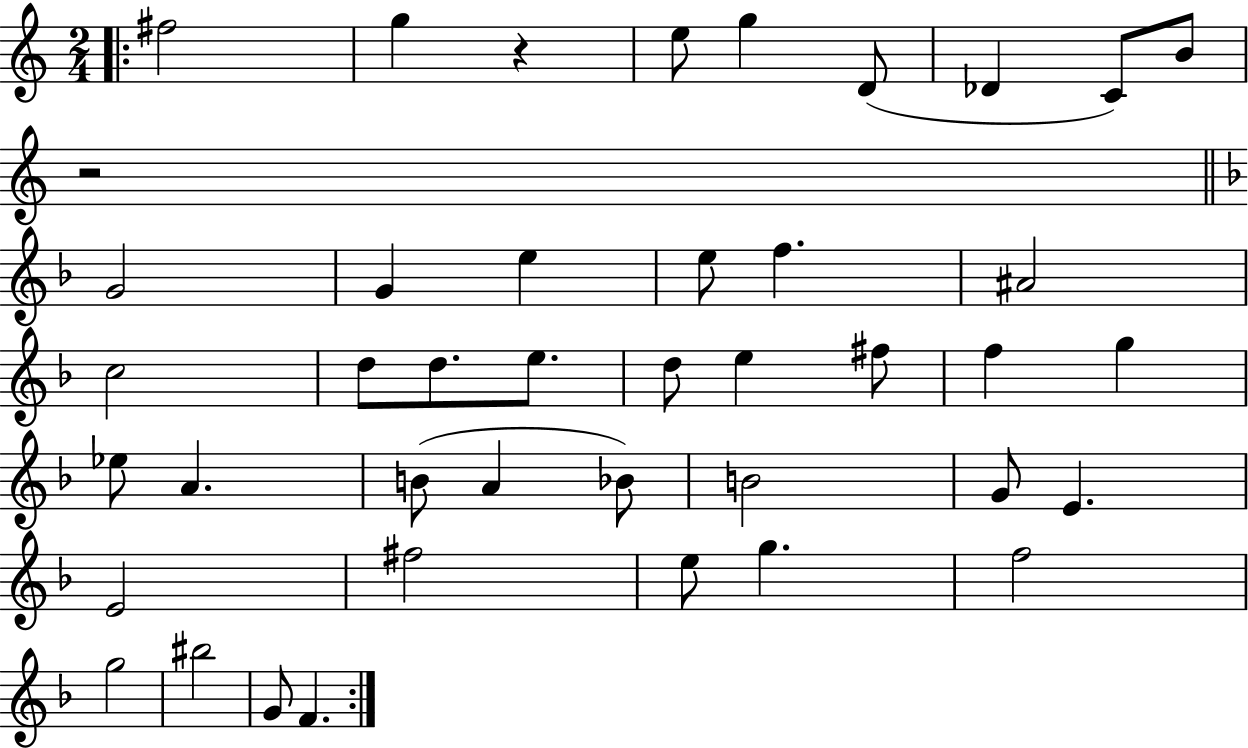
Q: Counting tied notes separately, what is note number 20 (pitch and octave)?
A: E5